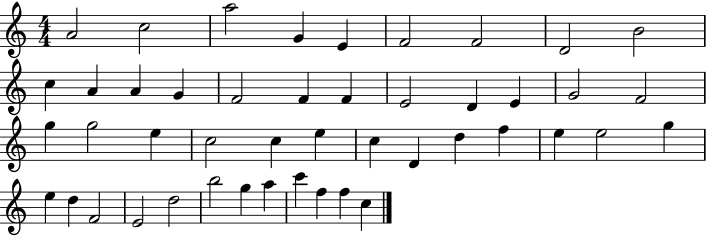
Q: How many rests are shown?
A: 0